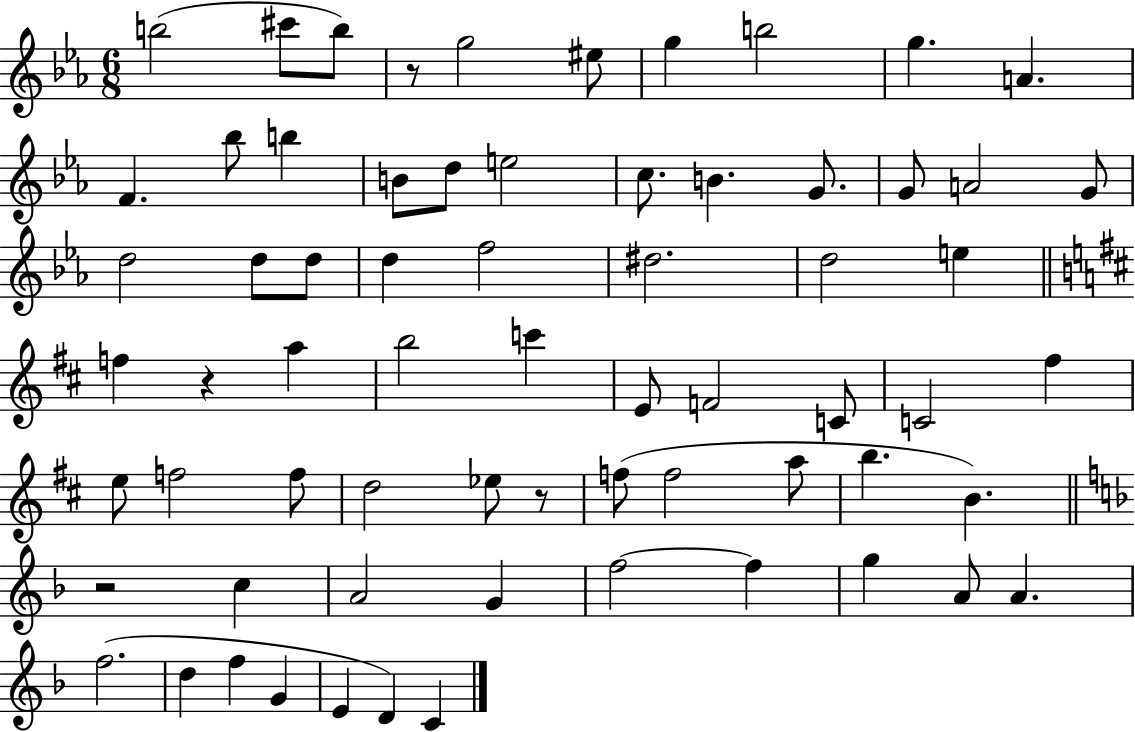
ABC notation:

X:1
T:
M:6/8
L:1/8
K:Eb
(=b4 ^c' =b) | z g4 ^e | g2 =b4 | g3 =A3 |
F3 b =b2 | =B d =e4 | c3/2 =B3 G3/2 | G =A4 G |
d4 d d | d2 f4 | ^d6 | d4 =e2 ||
K:D
=f2 z2 a2 | b4 =c'2 | E =F4 =C | =C4 f2 |
e =f4 =f | d4 _e z | (=f =f4 a | b3 B3) ||
K:F
z4 c2 | A4 G2 | f4- f2 | g2 A A3 |
(f6 | d2 f2 G2 | E2 D2) C2 |]